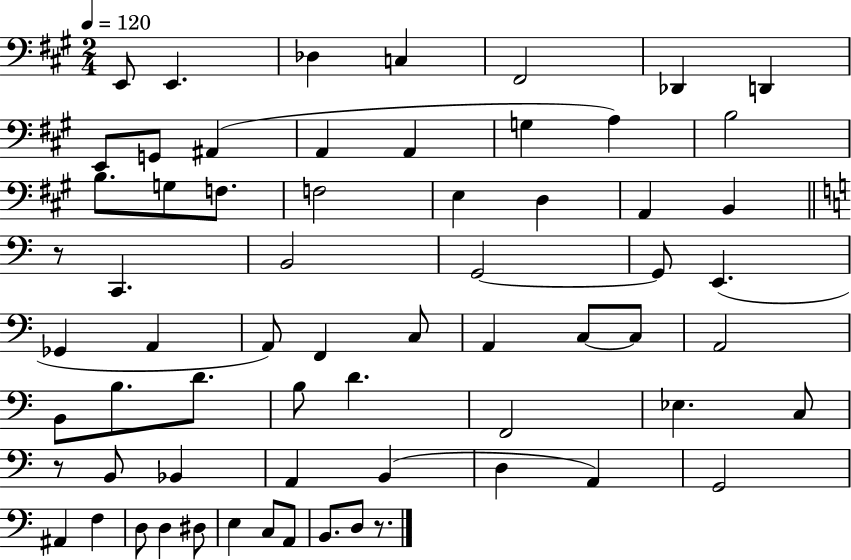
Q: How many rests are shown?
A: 3